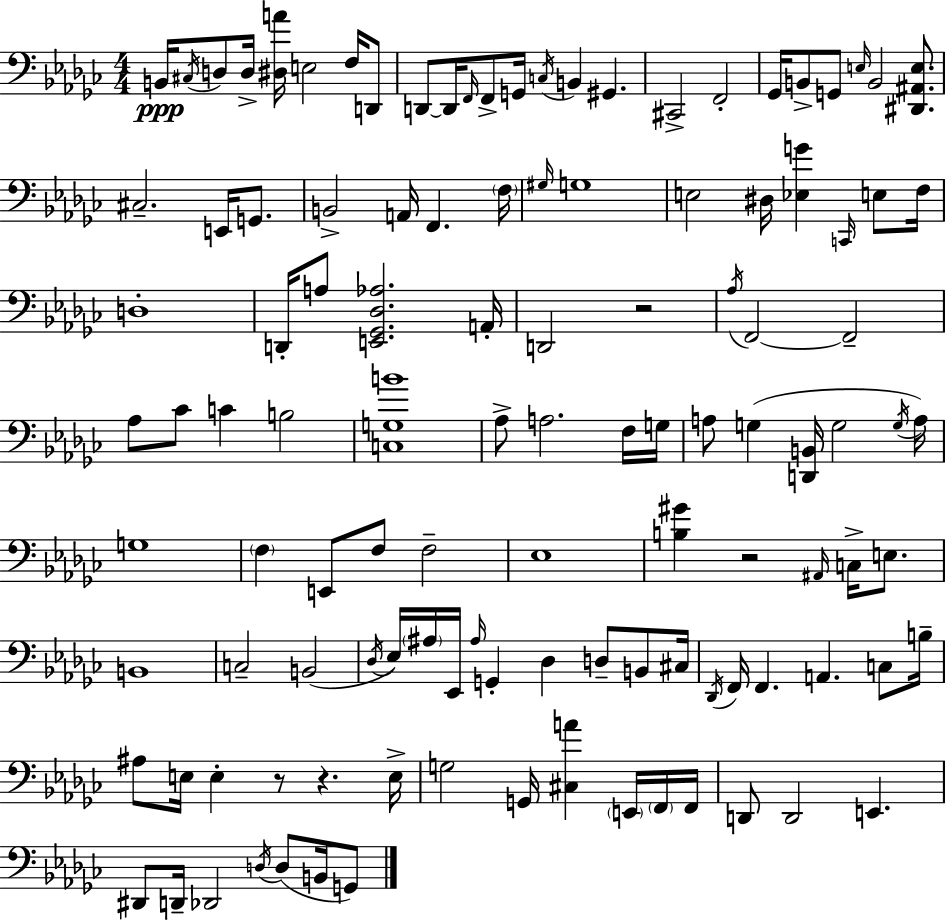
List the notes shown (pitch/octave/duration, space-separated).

B2/s {C#3/s} D3/e D3/s [D#3,A4]/s E3/h F3/s D2/e D2/e D2/s {F2/s} F2/e G2/s {C3/s} B2/q G#2/q. C#2/h F2/h Gb2/s B2/e G2/e {E3/s} B2/h [D#2,A#2,E3]/e. C#3/h. E2/s G2/e. B2/h A2/s F2/q. F3/s {G#3/s} G3/w E3/h D#3/s [Eb3,G4]/q {C2/s} E3/e F3/s D3/w D2/s A3/e [E2,Gb2,Db3,Ab3]/h. A2/s D2/h R/h {Ab3/s} F2/h F2/h Ab3/e Cb4/e C4/q B3/h [C3,G3,B4]/w Ab3/e A3/h. F3/s G3/s A3/e G3/q [D2,B2]/s G3/h {G3/s} A3/s G3/w F3/q E2/e F3/e F3/h Eb3/w [B3,G#4]/q R/h {A#2/s} C3/s E3/e. B2/w C3/h B2/h {Db3/s} Eb3/s A#3/s Eb2/s {A#3/s} G2/q Db3/q D3/e B2/e C#3/s {Db2/s} F2/s F2/q. A2/q. C3/e B3/s A#3/e E3/s E3/q R/e R/q. E3/s G3/h G2/s [C#3,A4]/q E2/s F2/s F2/s D2/e D2/h E2/q. D#2/e D2/s Db2/h {D3/s} D3/e B2/s G2/e